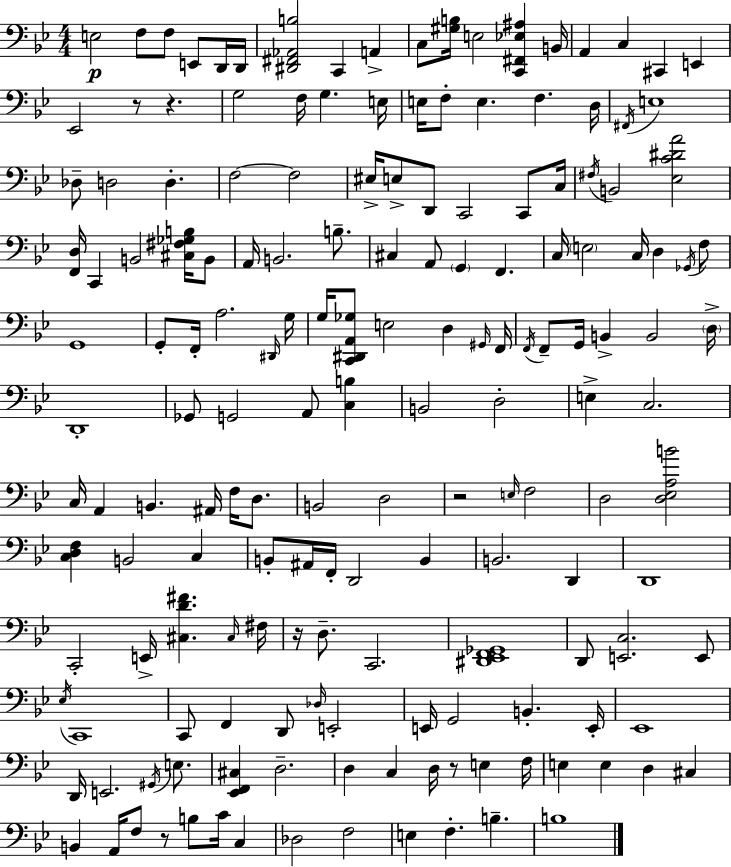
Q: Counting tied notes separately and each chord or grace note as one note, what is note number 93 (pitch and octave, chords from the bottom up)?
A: A#2